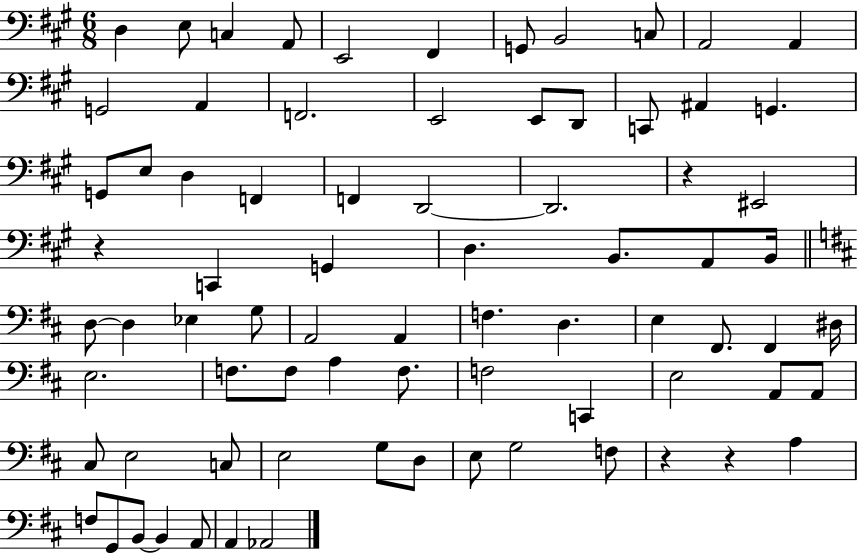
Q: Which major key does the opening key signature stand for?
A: A major